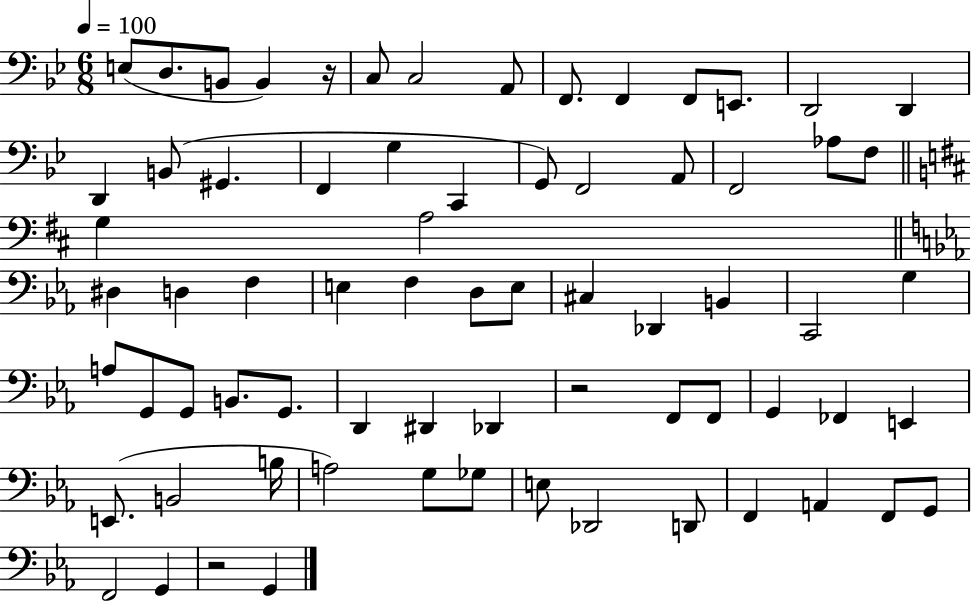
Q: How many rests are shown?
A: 3